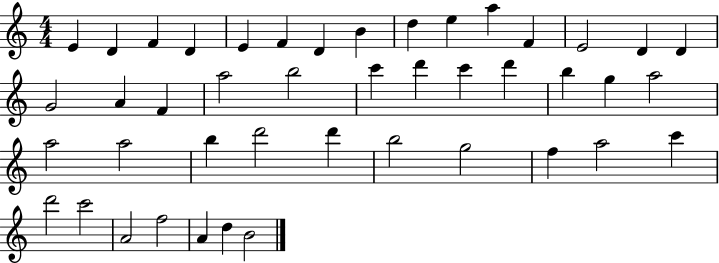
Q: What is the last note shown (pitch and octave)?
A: B4